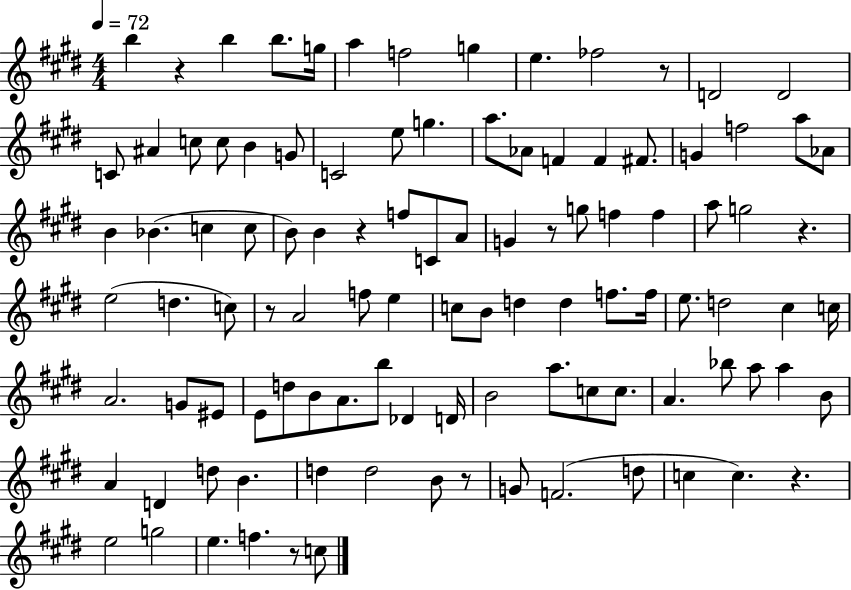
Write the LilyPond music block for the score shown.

{
  \clef treble
  \numericTimeSignature
  \time 4/4
  \key e \major
  \tempo 4 = 72
  b''4 r4 b''4 b''8. g''16 | a''4 f''2 g''4 | e''4. fes''2 r8 | d'2 d'2 | \break c'8 ais'4 c''8 c''8 b'4 g'8 | c'2 e''8 g''4. | a''8. aes'8 f'4 f'4 fis'8. | g'4 f''2 a''8 aes'8 | \break b'4 bes'4.( c''4 c''8 | b'8) b'4 r4 f''8 c'8 a'8 | g'4 r8 g''8 f''4 f''4 | a''8 g''2 r4. | \break e''2( d''4. c''8) | r8 a'2 f''8 e''4 | c''8 b'8 d''4 d''4 f''8. f''16 | e''8. d''2 cis''4 c''16 | \break a'2. g'8 eis'8 | e'8 d''8 b'8 a'8. b''8 des'4 d'16 | b'2 a''8. c''8 c''8. | a'4. bes''8 a''8 a''4 b'8 | \break a'4 d'4 d''8 b'4. | d''4 d''2 b'8 r8 | g'8 f'2.( d''8 | c''4 c''4.) r4. | \break e''2 g''2 | e''4. f''4. r8 c''8 | \bar "|."
}